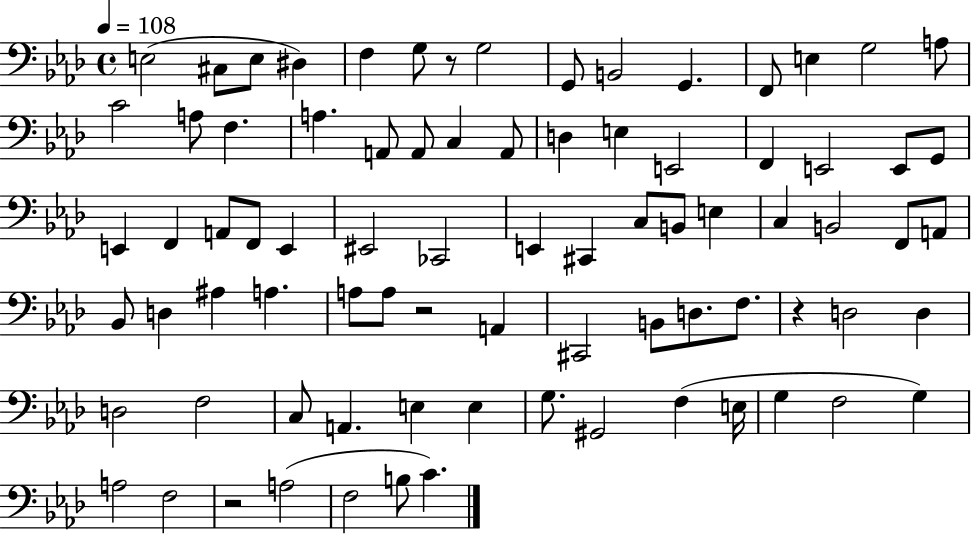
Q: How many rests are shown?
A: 4